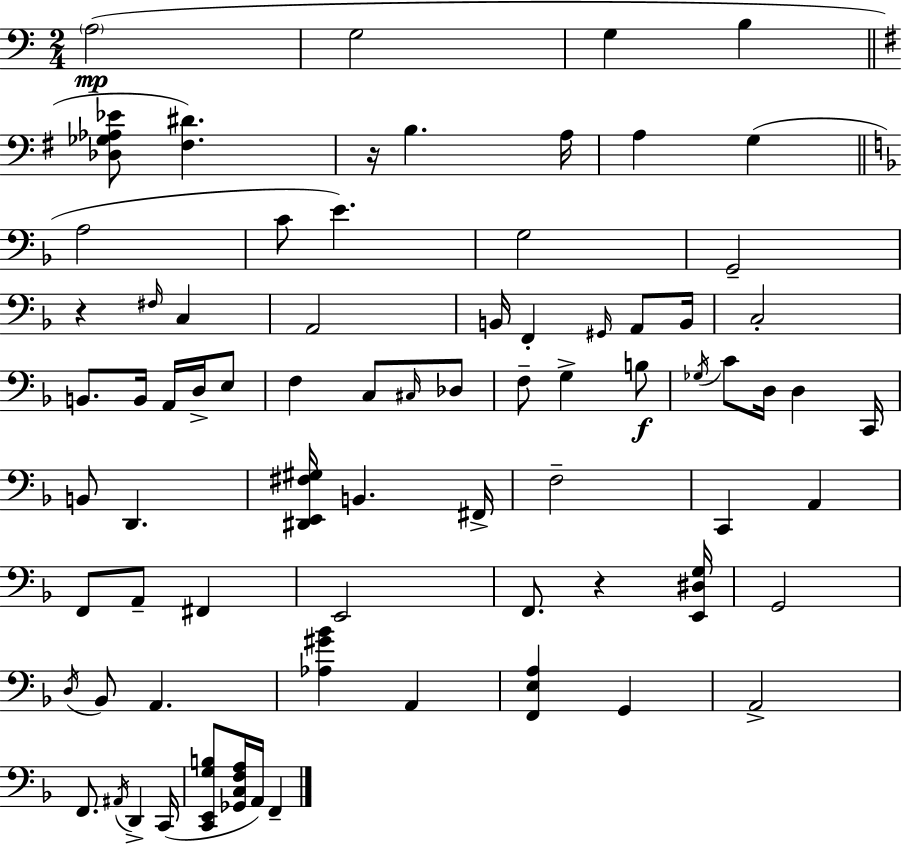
X:1
T:
M:2/4
L:1/8
K:C clef=bass
(!mp!A,4 | G,4 | G,2 B,2 ||
K:G clef=bass
[_D,_G,_A,_E] [F,^D]3) | z/2 B,3 A,/2 | A,2 (G,2 ||
K:F clef=bass
A,4 | C E3) | G,4 | !tenuto!G,,4 |
z2 {^F,/2} C,2 | A,,4 | =B,,/2 .F,,2 {^G,,/2} A,, =B,,/2 | .C,4 |
=B,,3/2 =B,,/2 A,,/2 !accent!D,/2 E, | F,2 C, {^C,/2} _D, | !tenuto!F, !accent!G,2 !f!=B, | {/_G,/2} C D,/2 D,2 C,,/2 |
=B,, D,,3 | [^D,,E,,^F,^G,]/2 =B,,3 !accent!^F,,/2 | !tenuto!F,4 | C,,2 A,,2 |
F,, !tenuto!A,, ^F,,2 | E,,4 | F,,3/2 z2 [E,,^D,G,]/2 | G,,4 |
{/D,/2} B,, A,,3 | [_A,^GB]2 =A,,2 | [F,,E,A,]2 G,,2 | !accent!A,,4 |
F,,3/2 {/^A,,/2} !accent!D,,2 (C,,/2 | [C,,E,,G,=B,] [_G,,C,F,A,]/2 A,,/2) !tenuto!F,,2 |]